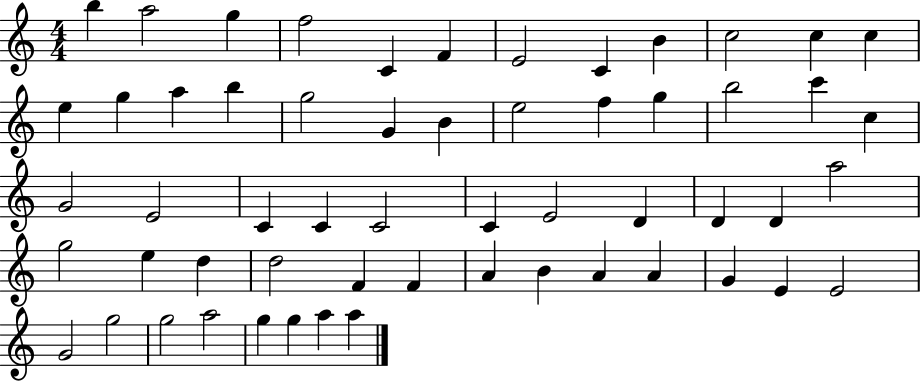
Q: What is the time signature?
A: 4/4